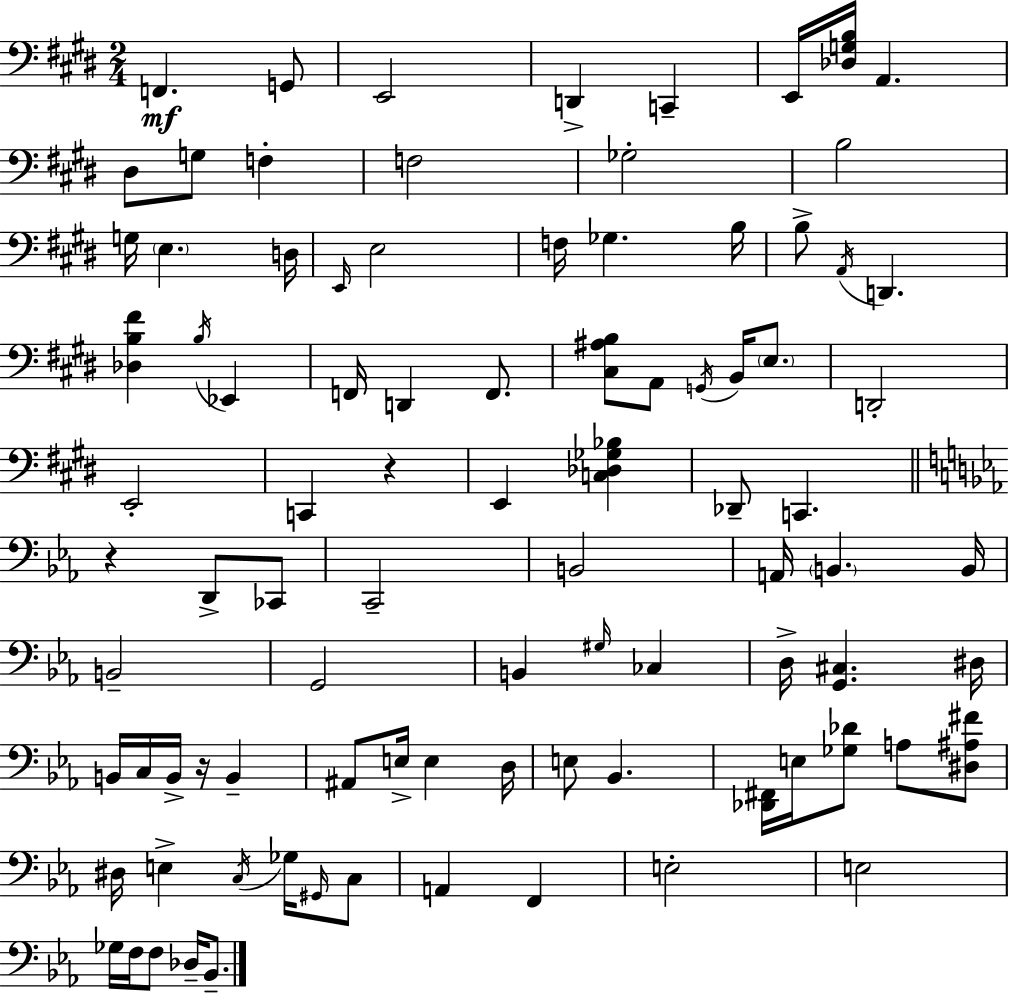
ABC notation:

X:1
T:
M:2/4
L:1/8
K:E clef=bass
!mf!=F,,3 =G,, | E,,4 | !accent!=D,,2 !tenuto!=C,,2 | E,,/2 [_D,=G,B,]/2 A,,3 |
D, =G, .=F,2 | =F,4 | ._G,4 | B,4 |
=G,/2 E,3 =D,/2 | {E,,/2} E,4 | =F,/2 _G,3 B,/2 | !accent!B, {/A,,/2} =D,,3 |
[_D,B,F]2 {/B,/2} _E,,2 | =F,,/2 =D,,2 =F,,3/2 | [C,^A,B,] =A,, {/=G,,/2} B,,/2 E,3/2 | .=D,,4 |
.E,,4 | =C,,2 z2 | E,,2 [=C,_D,_G,_B,]2 | !tenuto!_D,, =C,,3 ||
K:Cm clef=bass
z2 !accent!D,, _C,, | !tenuto!C,,4 | =B,,4 | =A,,/2 =B,,3 =B,,/2 |
!tenuto!=B,,4 | G,,4 | =B,,2 {^G,/2} _C,2 | !accent!D,/2 [G,,^C,]3 ^D,/2 |
=B,,/2 C,/2 !accent!=B,,/2 z/2 !tenuto!=B,,2 | ^A,, !accent!=E,/2 =E,2 D,/2 | =E, B,,3 | [_D,,^F,,]/2 =E,/2 [_G,_D] =A, [^D,^A,^F] |
^D,/2 !accent!=E,2 {/C,/2} _G,/2 {^G,,/2} C, | =A,,2 F,,2 | .=E,4 | =E,4 |
_G,/2 F,/2 F, !tenuto!_D,/2 !tenuto!B,,3/2 |]